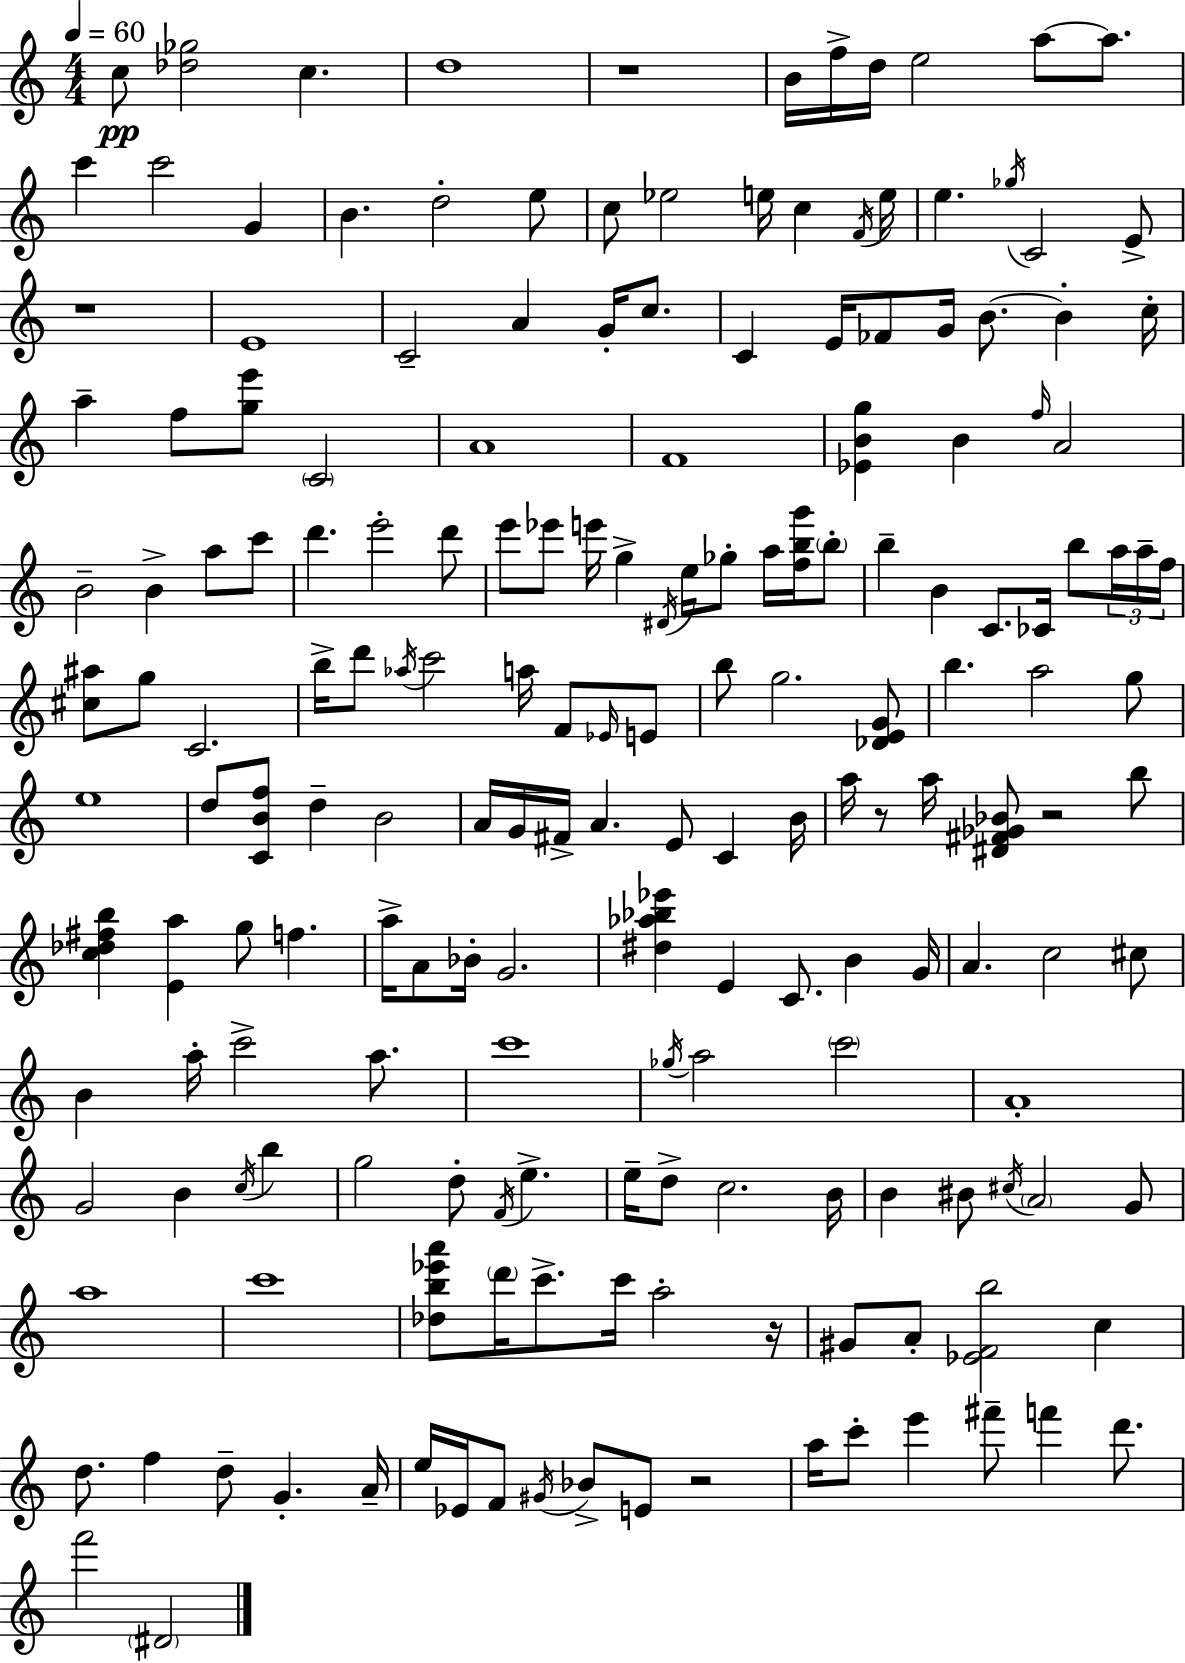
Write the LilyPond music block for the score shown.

{
  \clef treble
  \numericTimeSignature
  \time 4/4
  \key a \minor
  \tempo 4 = 60
  c''8\pp <des'' ges''>2 c''4. | d''1 | r1 | b'16 f''16-> d''16 e''2 a''8~ a''8. | \break c'''4 c'''2 g'4 | b'4. d''2-. e''8 | c''8 ees''2 e''16 c''4 \acciaccatura { f'16 } e''16 | e''4. \acciaccatura { ges''16 } c'2 e'8-> | \break r1 | e'1 | c'2-- a'4 g'16-. c''8. | c'4 e'16 fes'8 g'16 b'8.~ b'4-. c''16-. | \break a''4-- f''8 <g'' e'''>8 \parenthesize c'2 | a'1 | f'1 | <ees' b' g''>4 b'4 \grace { f''16 } a'2 | \break b'2-- b'4-> a''8 c'''8 | d'''4. e'''2-. d'''8 | e'''8 ees'''8 e'''16 g''4-> \acciaccatura { dis'16 } e''16 ges''8-. a''16 <f'' b'' g'''>16 \parenthesize b''8-. | b''4-- b'4 c'8. ces'16 b''8 \tuplet 3/2 { a''16 a''16-- f''16 } | \break <cis'' ais''>8 g''8 c'2. | b''16-> d'''8 \acciaccatura { aes''16 } c'''2 a''16 f'8 \grace { ees'16 } e'8 | b''8 g''2. <des' e' g'>8 | b''4. a''2 g''8 | \break e''1 | d''8 <c' b' f''>8 d''4-- b'2 | a'16 g'16 fis'16-> a'4. e'8 c'4 b'16 | a''16 r8 a''16 <dis' fis' ges' bes'>8 r2 b''8 | \break <c'' des'' fis'' b''>4 <e' a''>4 g''8 f''4. | a''16-> a'8 bes'16-. g'2. | <dis'' aes'' bes'' ees'''>4 e'4 c'8. b'4 g'16 | a'4. c''2 cis''8 | \break b'4 a''16-. c'''2-> a''8. | c'''1 | \acciaccatura { ges''16 } a''2 \parenthesize c'''2 | a'1-. | \break g'2 b'4 \acciaccatura { c''16 } b''4 | g''2 d''8-. \acciaccatura { f'16 } e''4.-> | e''16-- d''8-> c''2. b'16 | b'4 bis'8 \acciaccatura { cis''16 } \parenthesize a'2 g'8 | \break a''1 | c'''1 | <des'' b'' ees''' a'''>8 \parenthesize d'''16 c'''8.-> c'''16 a''2-. r16 | gis'8 a'8-. <ees' f' b''>2 c''4 | \break d''8. f''4 d''8-- g'4.-. a'16-- | e''16 ees'16 f'8 \acciaccatura { gis'16 } bes'8-> e'8 r2 | a''16 c'''8-. e'''4 fis'''8-- f'''4 d'''8. | f'''2 \parenthesize dis'2 | \break \bar "|."
}